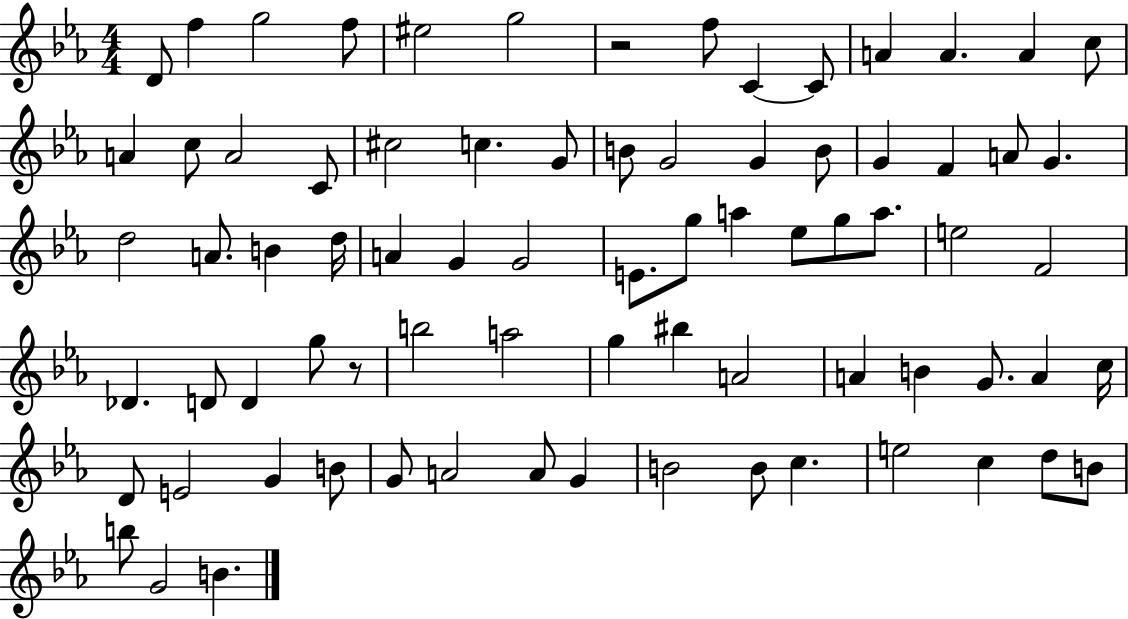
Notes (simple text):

D4/e F5/q G5/h F5/e E#5/h G5/h R/h F5/e C4/q C4/e A4/q A4/q. A4/q C5/e A4/q C5/e A4/h C4/e C#5/h C5/q. G4/e B4/e G4/h G4/q B4/e G4/q F4/q A4/e G4/q. D5/h A4/e. B4/q D5/s A4/q G4/q G4/h E4/e. G5/e A5/q Eb5/e G5/e A5/e. E5/h F4/h Db4/q. D4/e D4/q G5/e R/e B5/h A5/h G5/q B#5/q A4/h A4/q B4/q G4/e. A4/q C5/s D4/e E4/h G4/q B4/e G4/e A4/h A4/e G4/q B4/h B4/e C5/q. E5/h C5/q D5/e B4/e B5/e G4/h B4/q.